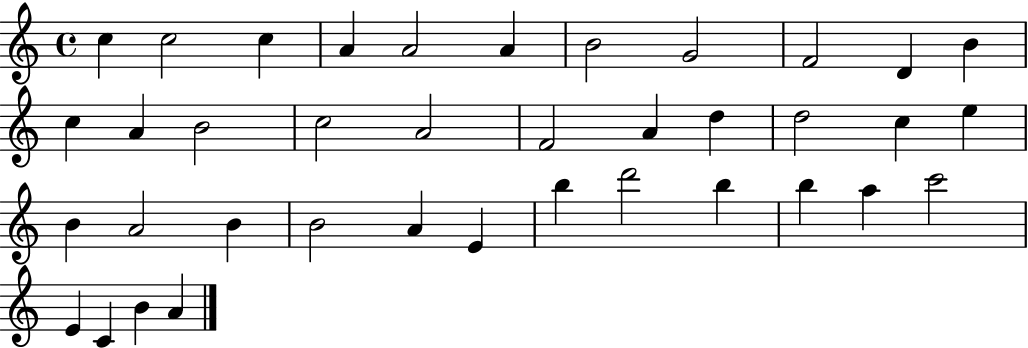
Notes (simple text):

C5/q C5/h C5/q A4/q A4/h A4/q B4/h G4/h F4/h D4/q B4/q C5/q A4/q B4/h C5/h A4/h F4/h A4/q D5/q D5/h C5/q E5/q B4/q A4/h B4/q B4/h A4/q E4/q B5/q D6/h B5/q B5/q A5/q C6/h E4/q C4/q B4/q A4/q